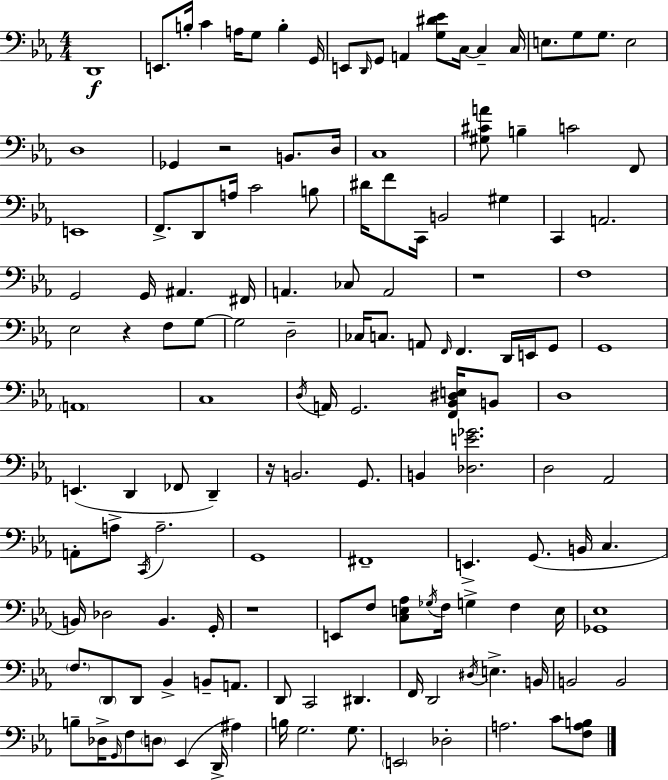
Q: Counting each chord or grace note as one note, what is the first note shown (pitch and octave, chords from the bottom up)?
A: D2